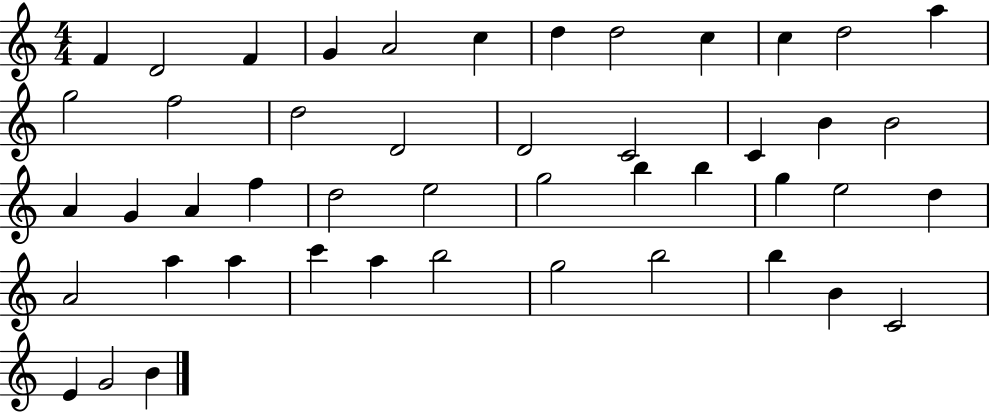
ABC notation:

X:1
T:
M:4/4
L:1/8
K:C
F2 D4 F2 | G2 A4 c2 | d2 d4 c2 | c2 d4 a2 |
g4 f4 | d4 D4 | D4 C4 | C2 B2 B4 |
A2 G2 A2 f2 | d4 e4 | g4 b2 b2 | g2 e4 d2 |
A4 a2 a2 | c'2 a2 b4 | g4 b4 | b2 B2 C4 |
E2 G4 B2 |]